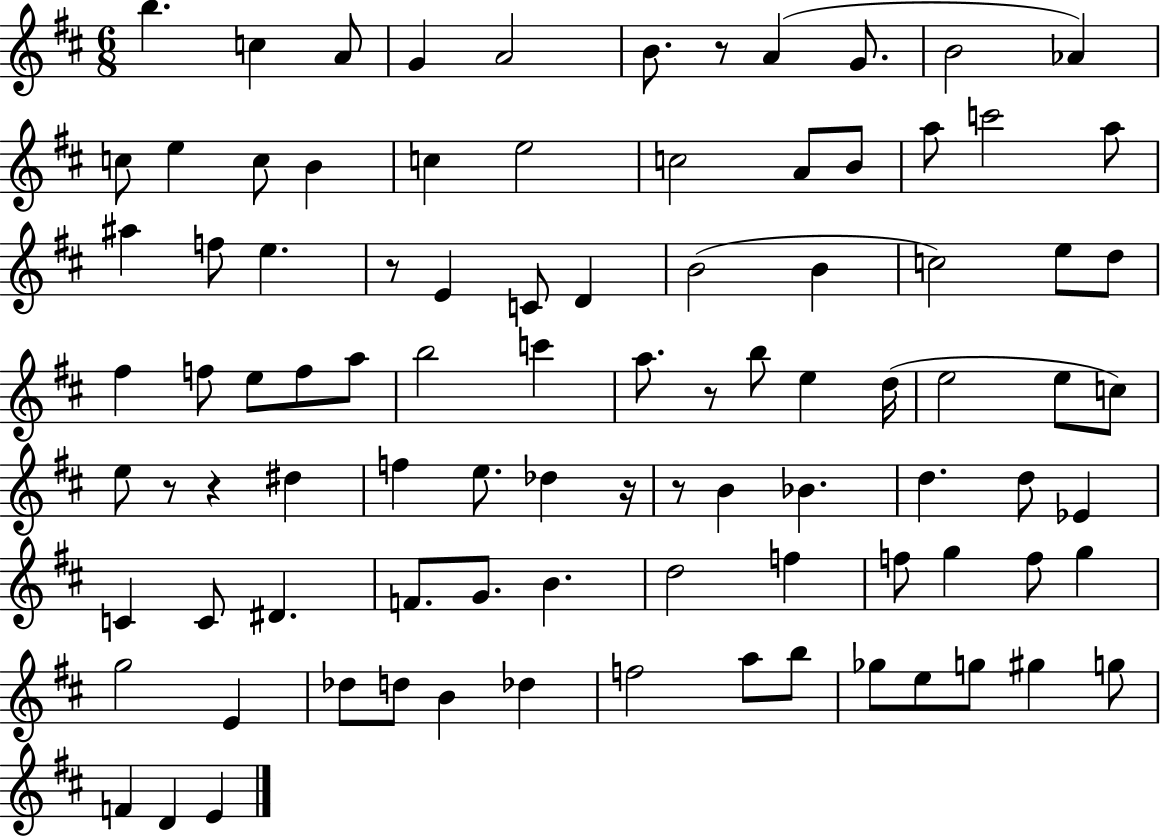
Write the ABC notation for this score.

X:1
T:
M:6/8
L:1/8
K:D
b3 =c2 A | G2 A4 | B3/2 z (A2 G3/2 | B4 _A2) |
=c e2 =c B2 | =c2 e4 | =c4 A B | a =c'4 a |
^a2 =f e3 | z E2 =C D2 | (B4 B2 | =c4) e d |
f2 =f e =f a | b4 =c'2 | a3/2 z b e2 (d/2 | e4 e =c) |
e z z2 ^d2 | =f2 e3/2 _d2 z/2 | z B2 _B3 | d3 d _E2 |
=C2 =C ^D3 | =F3/2 G3/2 B3 | d4 =f2 | =f g2 =f g2 |
g4 E2 | _d =d B2 _d2 | =f4 a b | _g e =g ^g2 =g |
=F2 D2 E2 |]